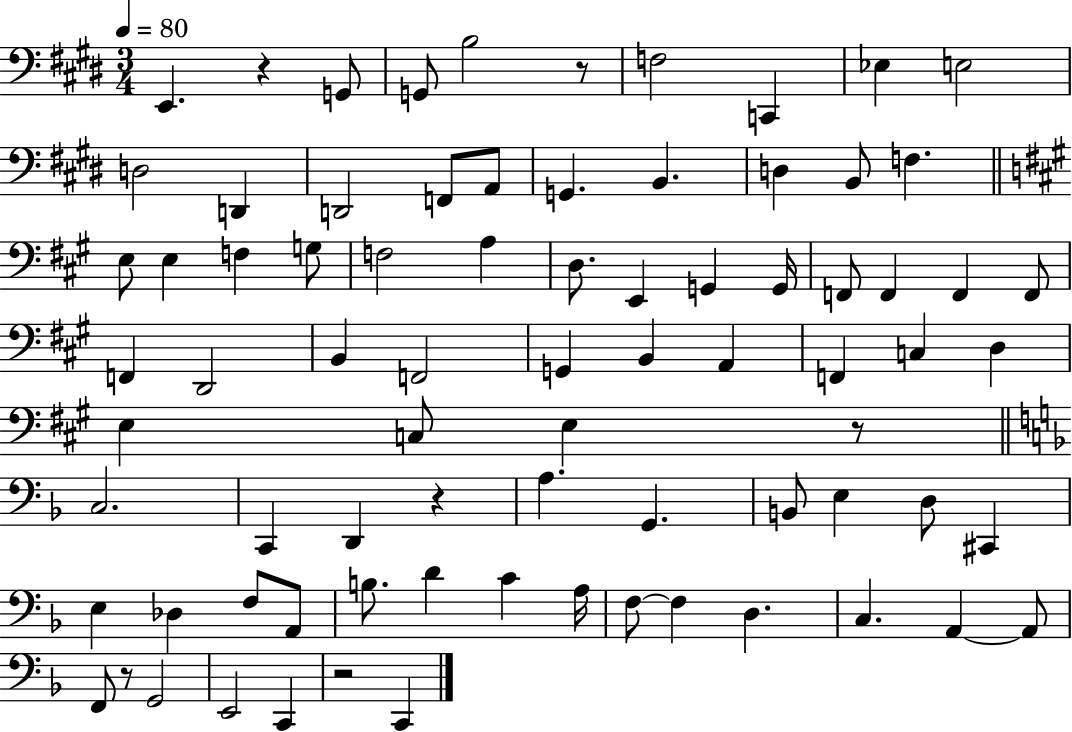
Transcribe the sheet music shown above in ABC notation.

X:1
T:
M:3/4
L:1/8
Q:1/4=80
K:E clef=bass
E,,3 z2 =G,, | =G,, B,4 z | =F,4 =C,,2 | _E,2 =E,4 |
=D,4 =D,,2 | =D,,4 =F,, A,, | =G,,3 B,,3 | =D,2 B,, =F,3 ||
K:A clef=bass
E, E,2 =F,2 =G, | =F,4 A,2 | D,3/2 E,,2 =G,,2 =G,,/2 | =F,, =F,,2 =F,,2 =F,, |
=F,,2 D,,4 | B,,2 =F,,4 | =G,,2 B,,2 A,,2 | =F,,2 =C,2 D,2 |
E,2 =C, E,2 z ||
K:F clef=bass
C,6 | C,,2 D,,2 z2 | A,3 G,,3 | =B,, E,2 D, ^C,,2 |
E,2 _D,2 F, A,, | =B,3/2 D2 C2 A,/2 | F,- F,2 D,3 | C,3 A,,2- A,, |
F,, z G,,4 | E,,4 C,,2 | z4 C,,2 |]